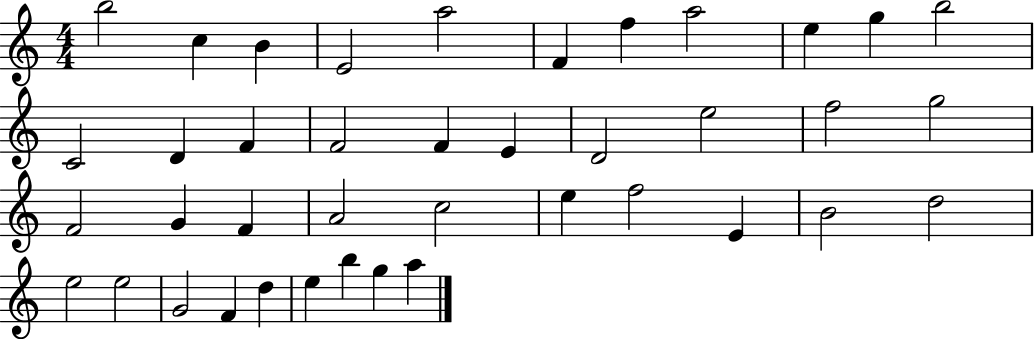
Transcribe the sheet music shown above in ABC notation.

X:1
T:
M:4/4
L:1/8
K:C
b4 c2 B2 | E4 a4 | F2 f2 a4 | e2 g2 b4 |
C4 D2 F2 | F4 F2 E2 | D4 e4 | f4 g4 |
F4 G2 F2 | A4 c4 | e2 f4 E2 | B4 d4 |
e4 e4 | G4 F2 d2 | e2 b2 g2 a2 |]